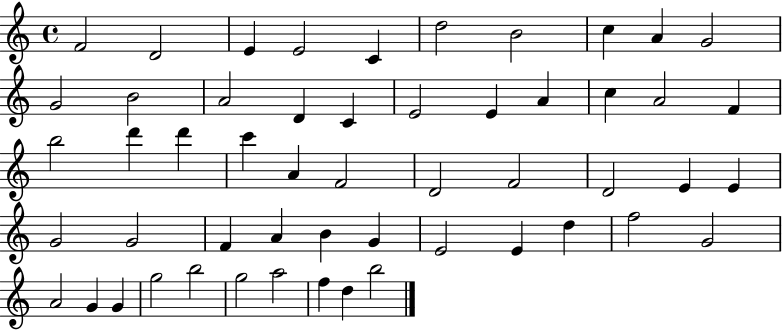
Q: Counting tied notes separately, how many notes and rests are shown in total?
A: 53